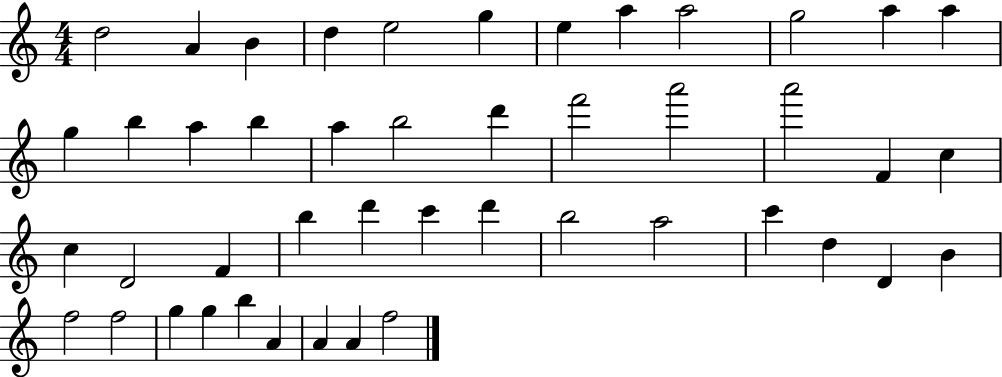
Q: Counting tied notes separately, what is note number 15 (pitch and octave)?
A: A5